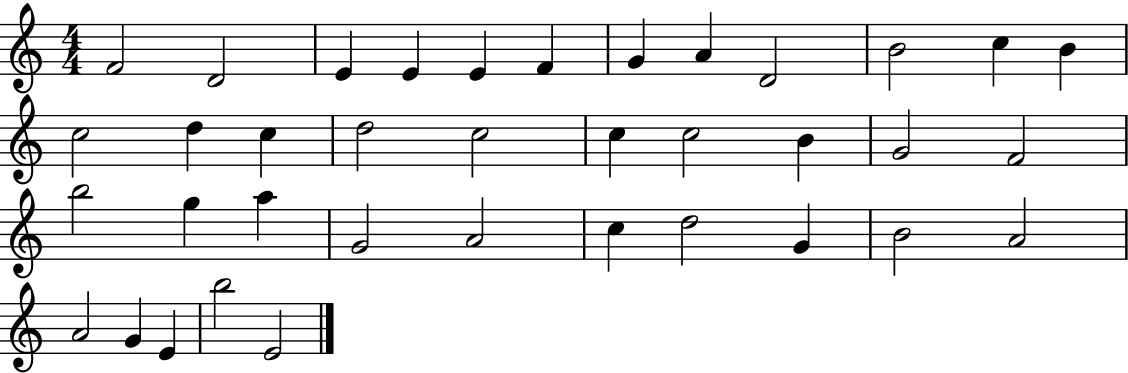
X:1
T:
M:4/4
L:1/8
K:C
F4 D4 | E2 E2 E2 F2 | G2 A2 D4 | B4 c2 B2 |
c4 d2 c2 | d4 c4 | c2 c4 B2 | G4 F4 |
b4 g2 a2 | G4 A4 | c2 d4 G2 | B4 A4 |
A4 G2 E2 | b4 E4 |]